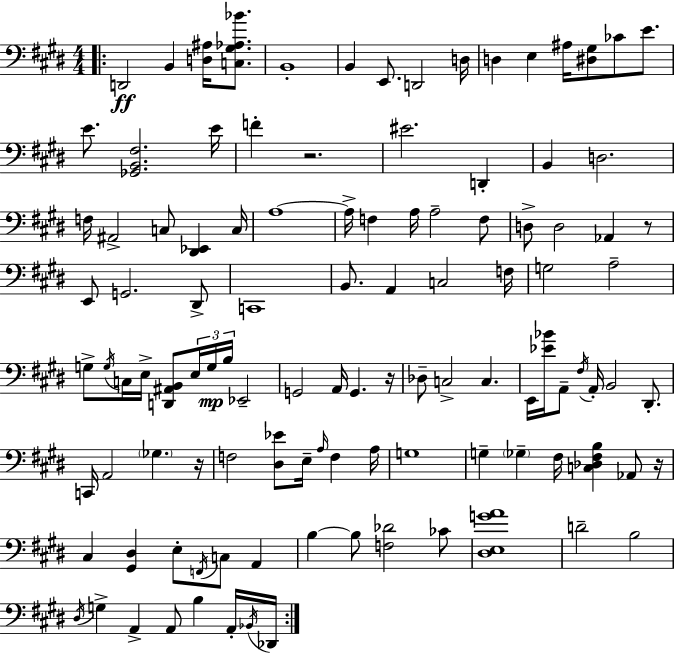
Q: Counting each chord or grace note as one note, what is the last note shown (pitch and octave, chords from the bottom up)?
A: Db2